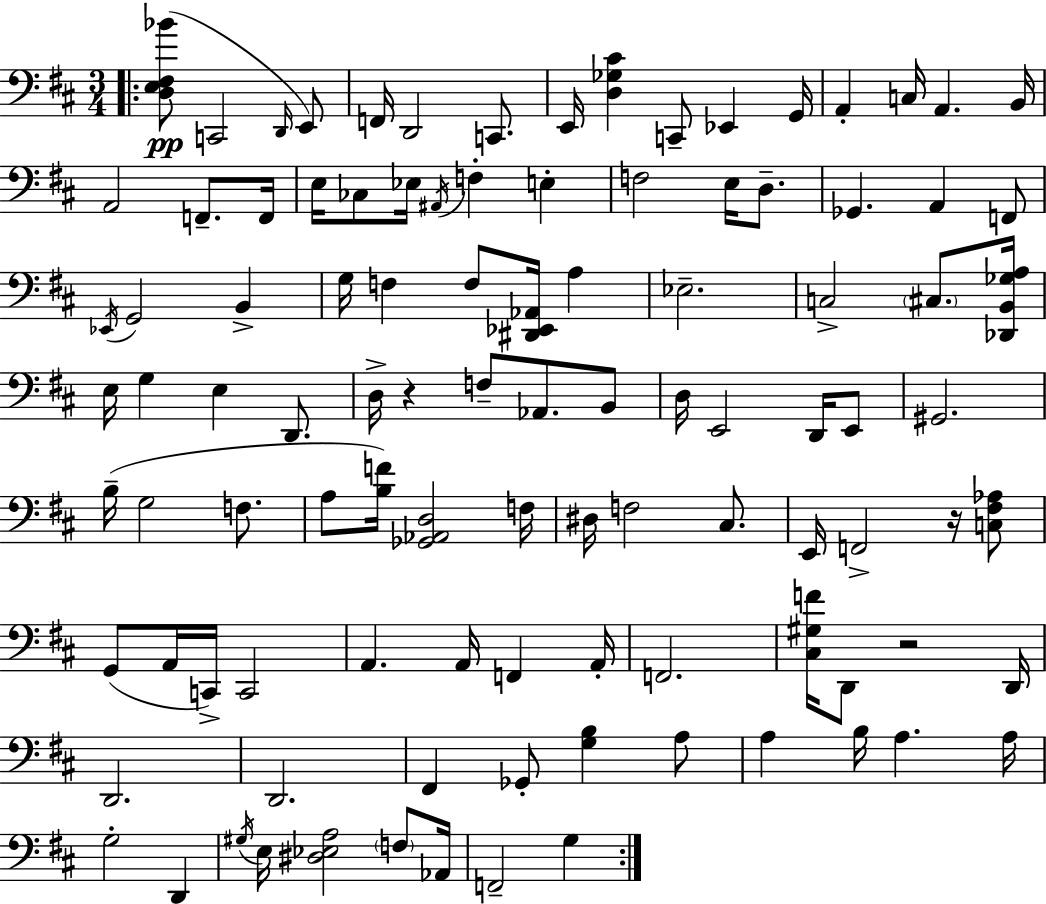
{
  \clef bass
  \numericTimeSignature
  \time 3/4
  \key d \major
  \repeat volta 2 { \bar ".|:" <d e fis bes'>8(\pp c,2 \grace { d,16 }) e,8 | f,16 d,2 c,8. | e,16 <d ges cis'>4 c,8-- ees,4 g,16 | a,4-. c16 a,4. b,16 | \break a,2 f,8.-- f,16 | e16 ces8 ees16 \acciaccatura { ais,16 } f4-. e4-. | f2 e16 d8.-- | ges,4. a,4 f,8 | \break \acciaccatura { ees,16 } g,2 b,4-> | g16 f4 f8 <dis, ees, aes,>16 a4 | ees2.-- | c2-> \parenthesize cis8. <des, b, ges a>16 | \break e16 g4 e4 d,8. | d16-> r4 f8-- aes,8. b,8 | d16 e,2 d,16 e,8 | gis,2. | \break b16--( g2 f8. | a8 <b f'>16) <ges, aes, d>2 f16 | dis16 f2 cis8. | e,16 f,2-> r16 <c fis aes>8 | \break g,8( a,16 c,16->) c,2 | a,4. a,16 f,4 a,16-. | f,2. | <cis gis f'>16 d,8 r2 d,16 | \break d,2. | d,2. | fis,4 ges,8-. <g b>4 a8 | a4 b16 a4. a16 | \break g2-. d,4 | \acciaccatura { gis16 } e16 <dis ees a>2 \parenthesize f8 aes,16 | f,2-- g4 | }
}